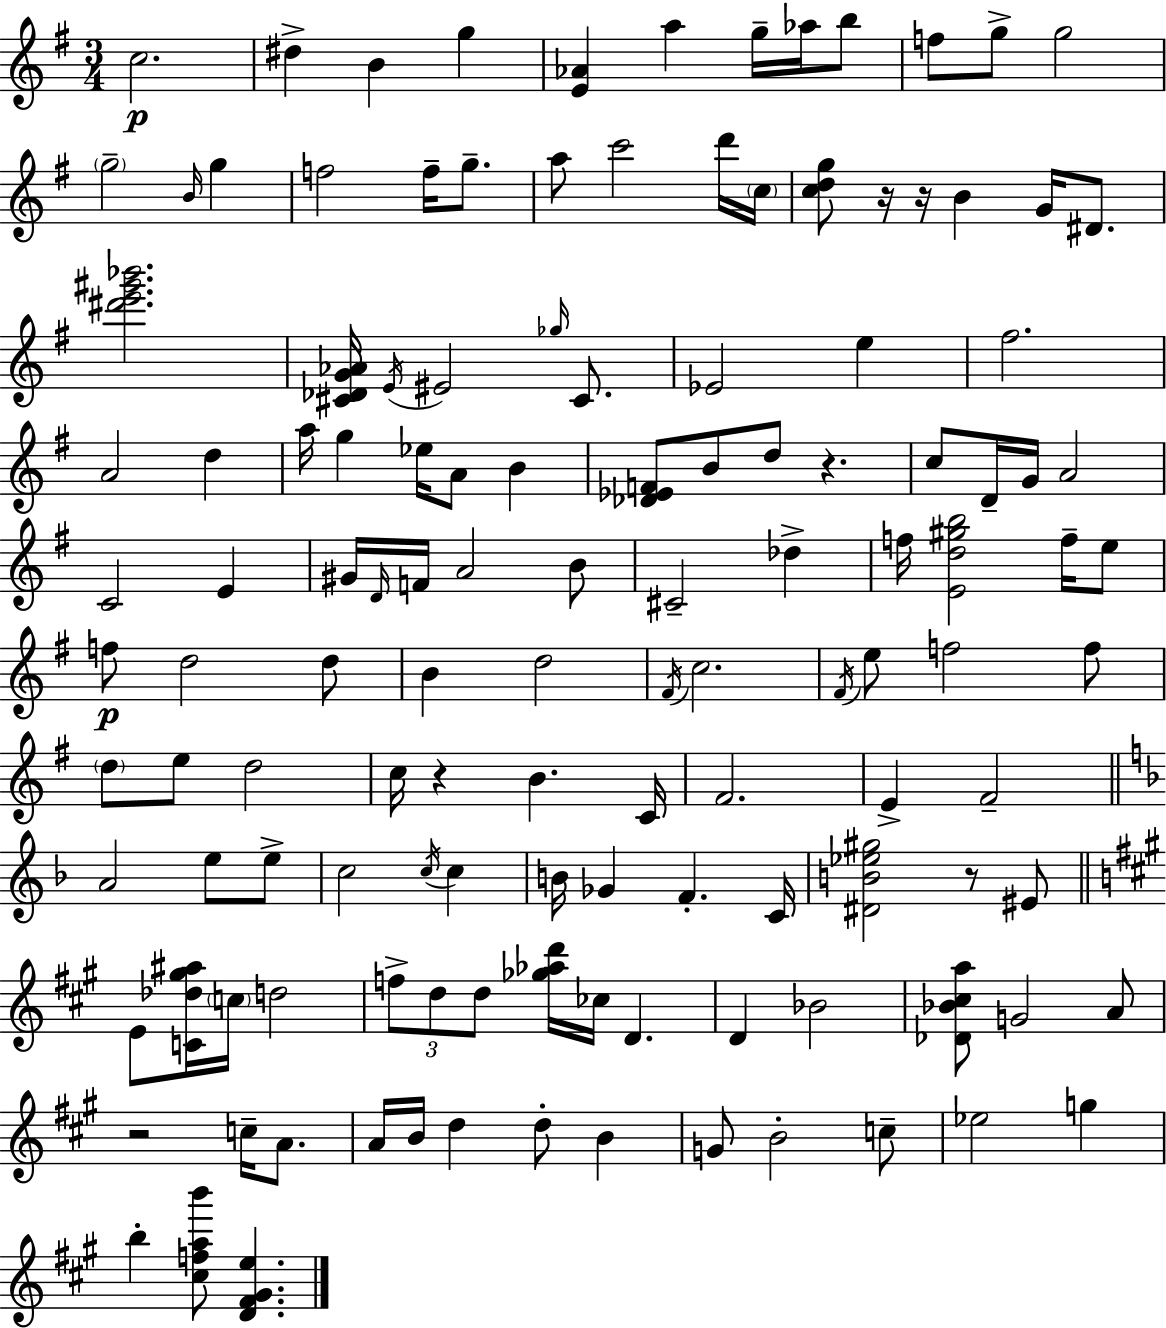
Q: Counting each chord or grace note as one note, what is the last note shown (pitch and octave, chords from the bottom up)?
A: [D4,F#4,G#4,E5]